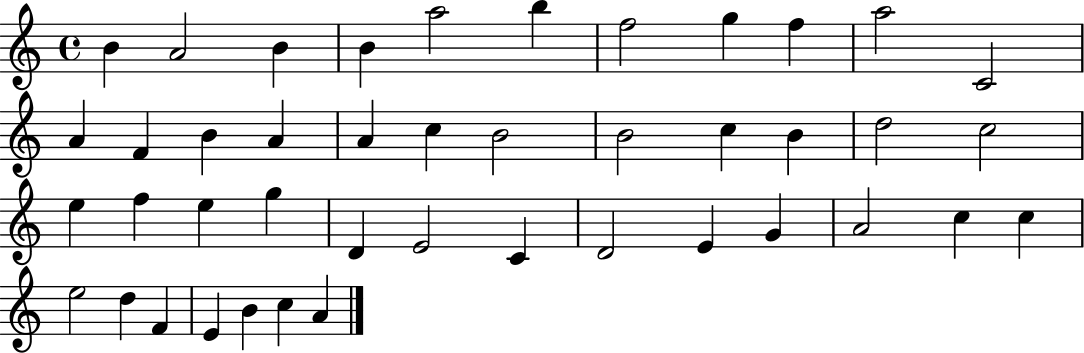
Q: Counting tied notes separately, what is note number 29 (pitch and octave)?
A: E4